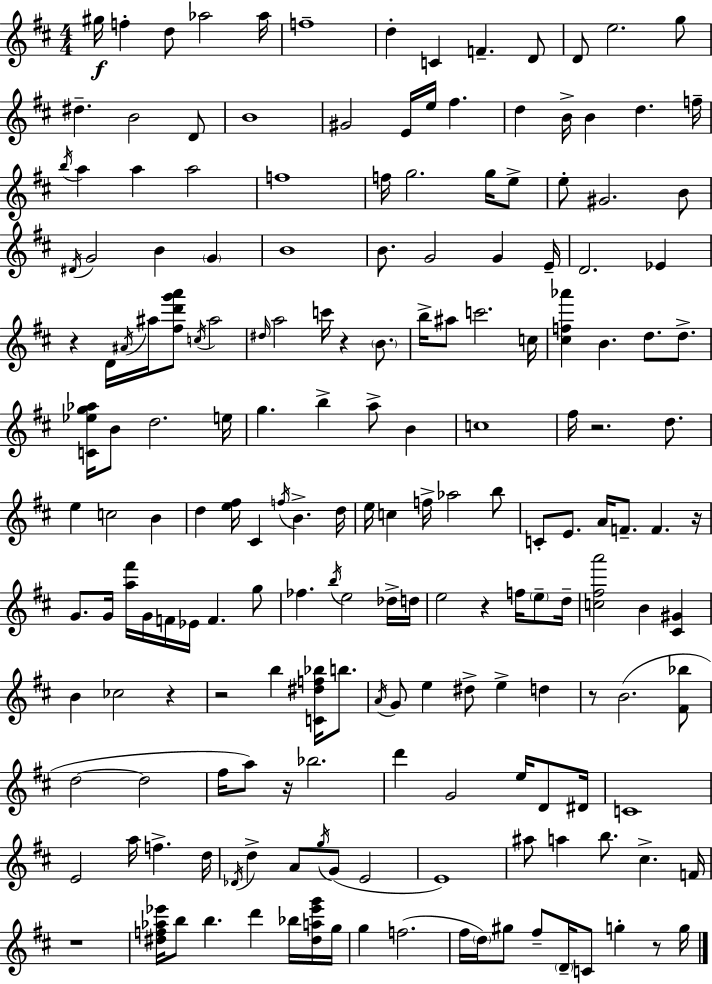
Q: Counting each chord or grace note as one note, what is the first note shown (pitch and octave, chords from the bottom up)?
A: G#5